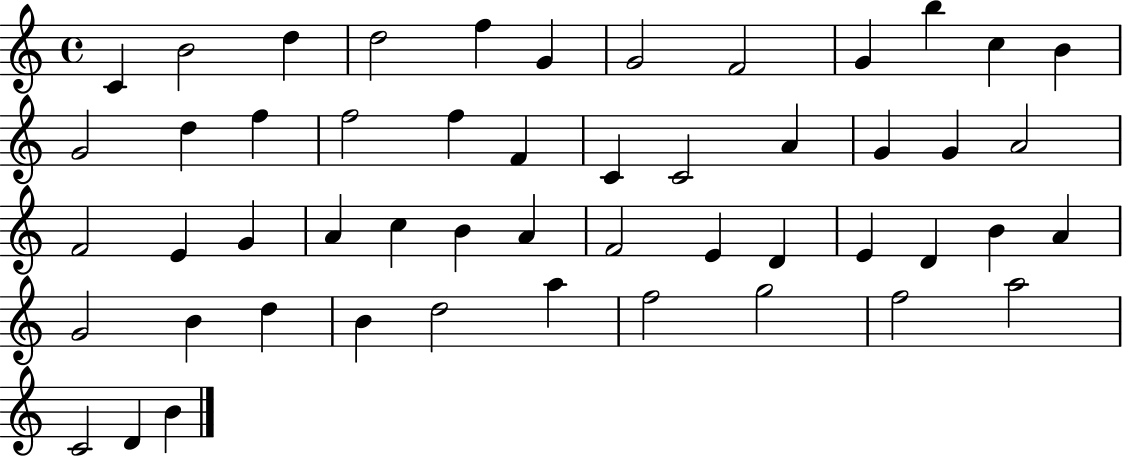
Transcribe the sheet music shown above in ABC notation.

X:1
T:
M:C
L:1/8
K:C
C2 B4 d2 | d4 f2 G2 | G4 F4 | G2 b2 c2 B2 |
G4 d2 f2 | f4 f2 F2 | C2 C4 A2 | G2 G2 A4 |
F4 E2 G2 | A2 c2 B2 A2 | F4 E2 D2 | E2 D2 B2 A2 |
G4 B2 d2 | B2 d4 a2 | f4 g4 | f4 a4 |
C4 D2 B2 |]